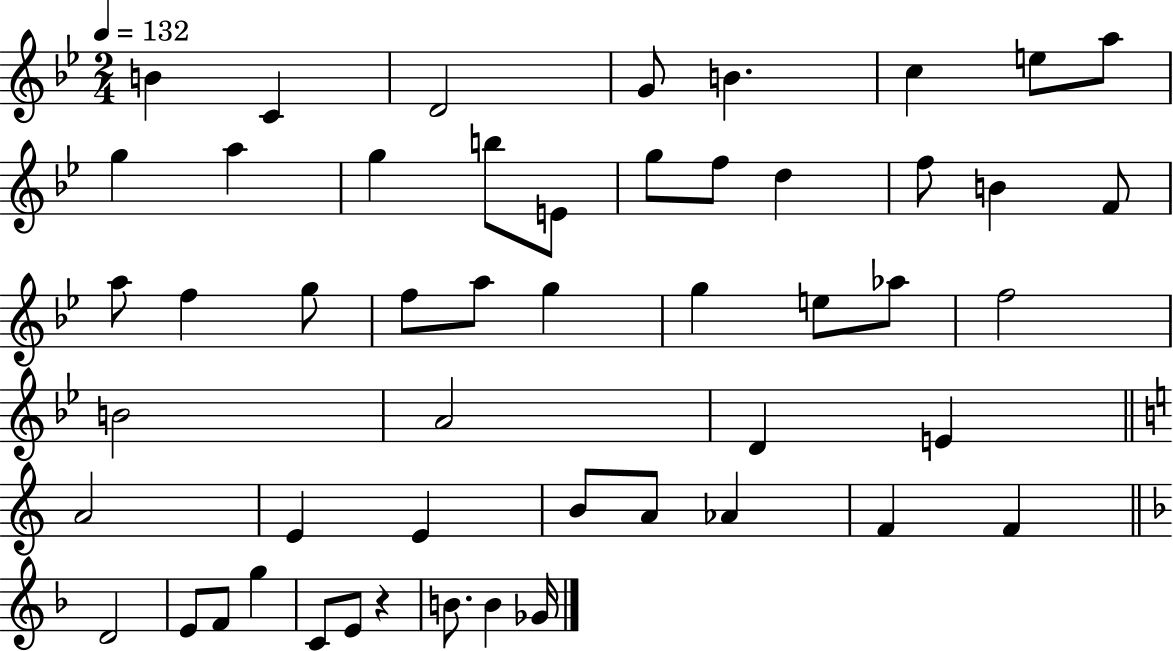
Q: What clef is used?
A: treble